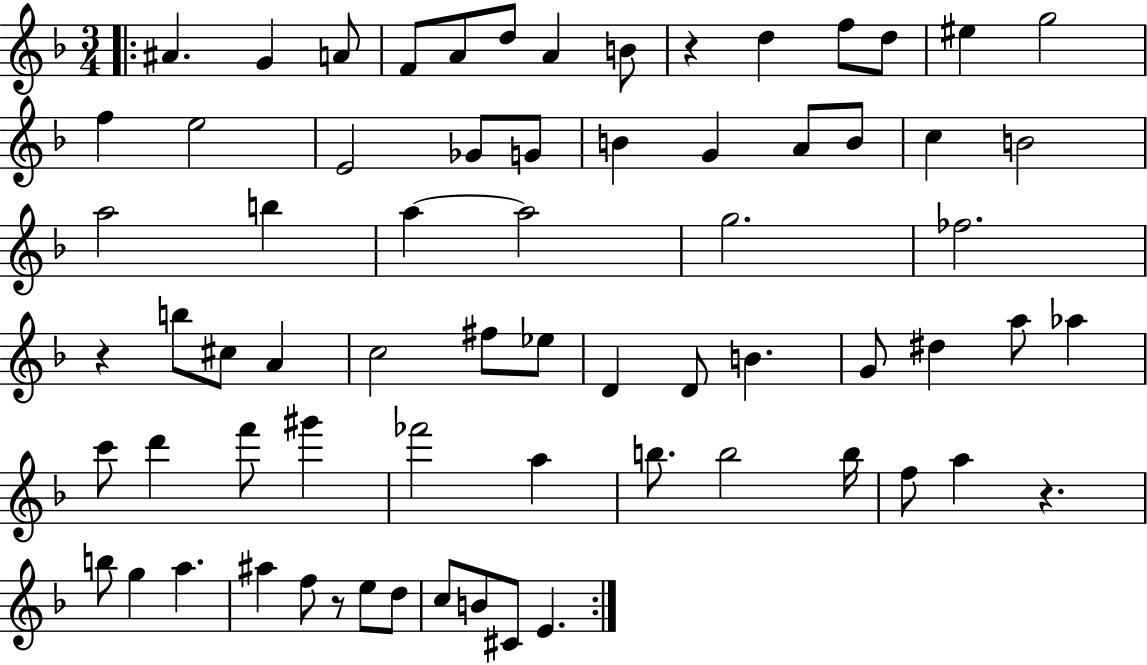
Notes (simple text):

A#4/q. G4/q A4/e F4/e A4/e D5/e A4/q B4/e R/q D5/q F5/e D5/e E#5/q G5/h F5/q E5/h E4/h Gb4/e G4/e B4/q G4/q A4/e B4/e C5/q B4/h A5/h B5/q A5/q A5/h G5/h. Fb5/h. R/q B5/e C#5/e A4/q C5/h F#5/e Eb5/e D4/q D4/e B4/q. G4/e D#5/q A5/e Ab5/q C6/e D6/q F6/e G#6/q Fb6/h A5/q B5/e. B5/h B5/s F5/e A5/q R/q. B5/e G5/q A5/q. A#5/q F5/e R/e E5/e D5/e C5/e B4/e C#4/e E4/q.